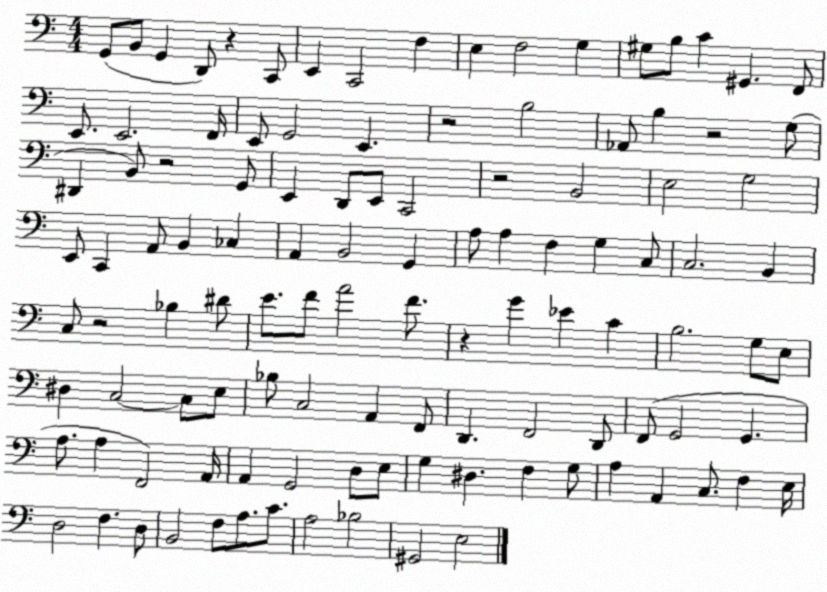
X:1
T:
M:4/4
L:1/8
K:C clef=bass
(G,, B,, G,,2 D,,) z2 C,, | E,,2 C,,4 F,2 | E,2 F,4 G,2 | ^G, B, C2 ^G,,3 F,, |
E,,3/2 E,,6 F,,/2 | E,, G,,4 E,,3 | z4 B,4 | _A,, B,2 z4 (G, |
^D,,2 B,,) z4 G,, | E,,2 D,, E,, C,,4 | z4 B,,4 | E,4 G,4 |
E,, C,,2 A,, B,,2 _C,2 | A,,2 B,,4 G,,2 | A, A,2 F,2 G,2 C, | C,6 B,,2 |
C, z4 _B,2 ^D | E3/2 F A4 F3/2 | z2 G2 _E2 C2 | B,6 G, E, |
^D,2 C,4- C, E, | _B, C,4 A,,2 F,, | D,,3 F,,4 D,, | (F,, G,,4 G,,3 |
A,3/2 A,2 F,,4) A,,/2 | A,,2 G,,4 D, E, | G,2 ^D,3 F,2 G, | A,2 A,,2 C,3/2 F,2 E,/2 |
D,4 F,3 D, | B,,4 F, A,3/2 C3/2 | A,4 _B,4 | ^G,,4 E,4 |]